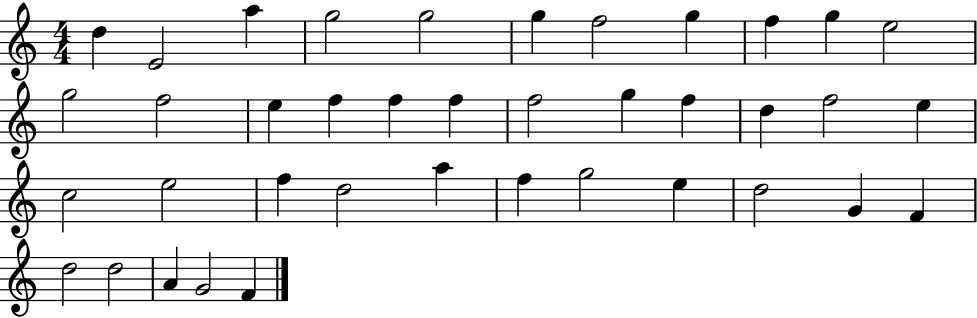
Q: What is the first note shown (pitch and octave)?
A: D5